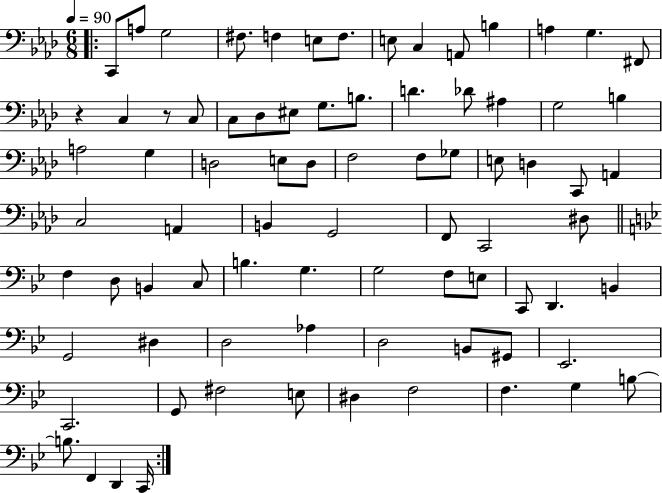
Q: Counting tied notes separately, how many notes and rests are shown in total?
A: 80